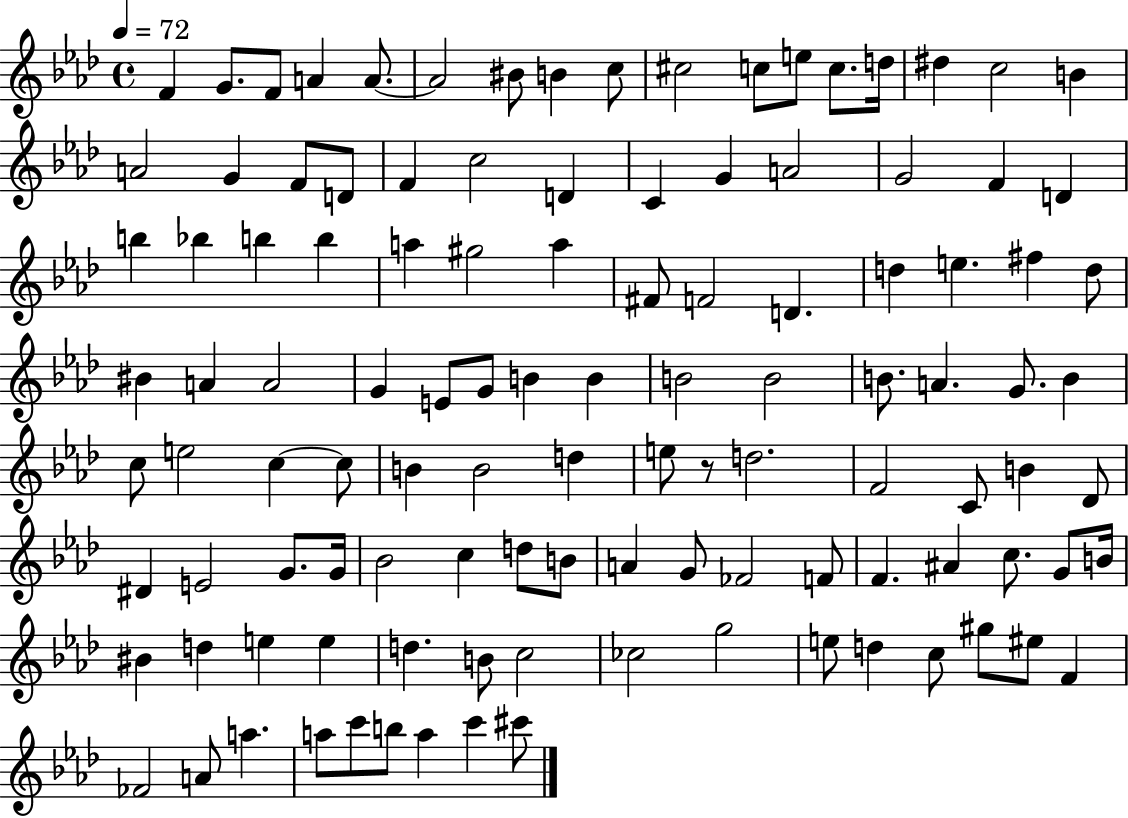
F4/q G4/e. F4/e A4/q A4/e. A4/h B#4/e B4/q C5/e C#5/h C5/e E5/e C5/e. D5/s D#5/q C5/h B4/q A4/h G4/q F4/e D4/e F4/q C5/h D4/q C4/q G4/q A4/h G4/h F4/q D4/q B5/q Bb5/q B5/q B5/q A5/q G#5/h A5/q F#4/e F4/h D4/q. D5/q E5/q. F#5/q D5/e B#4/q A4/q A4/h G4/q E4/e G4/e B4/q B4/q B4/h B4/h B4/e. A4/q. G4/e. B4/q C5/e E5/h C5/q C5/e B4/q B4/h D5/q E5/e R/e D5/h. F4/h C4/e B4/q Db4/e D#4/q E4/h G4/e. G4/s Bb4/h C5/q D5/e B4/e A4/q G4/e Fb4/h F4/e F4/q. A#4/q C5/e. G4/e B4/s B#4/q D5/q E5/q E5/q D5/q. B4/e C5/h Cb5/h G5/h E5/e D5/q C5/e G#5/e E#5/e F4/q Fb4/h A4/e A5/q. A5/e C6/e B5/e A5/q C6/q C#6/e